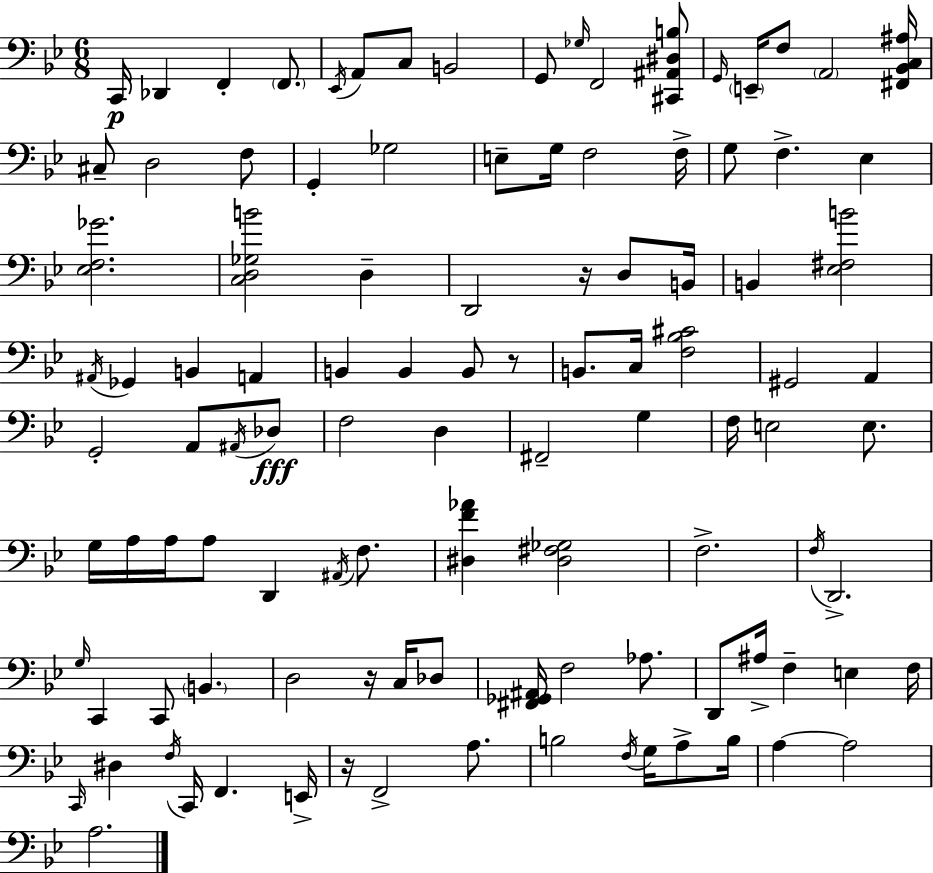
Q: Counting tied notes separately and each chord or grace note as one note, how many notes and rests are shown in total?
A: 107